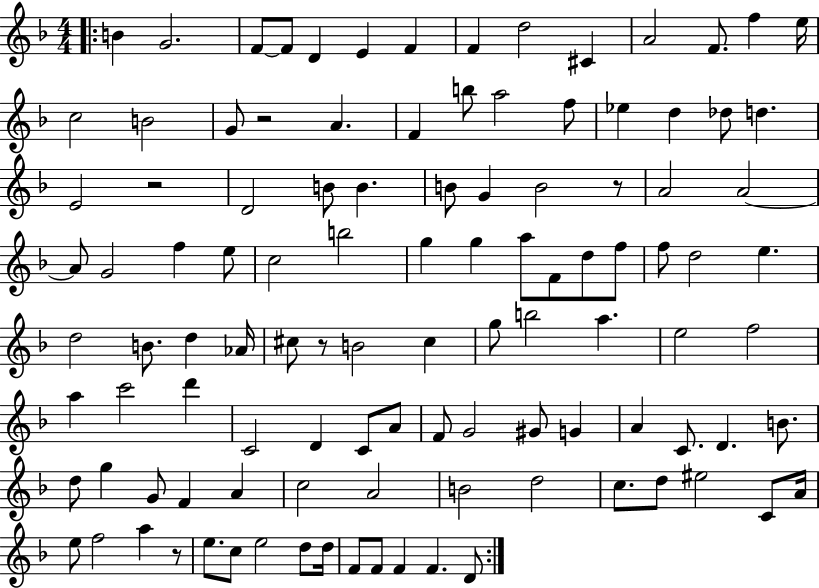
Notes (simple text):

B4/q G4/h. F4/e F4/e D4/q E4/q F4/q F4/q D5/h C#4/q A4/h F4/e. F5/q E5/s C5/h B4/h G4/e R/h A4/q. F4/q B5/e A5/h F5/e Eb5/q D5/q Db5/e D5/q. E4/h R/h D4/h B4/e B4/q. B4/e G4/q B4/h R/e A4/h A4/h A4/e G4/h F5/q E5/e C5/h B5/h G5/q G5/q A5/e F4/e D5/e F5/e F5/e D5/h E5/q. D5/h B4/e. D5/q Ab4/s C#5/e R/e B4/h C#5/q G5/e B5/h A5/q. E5/h F5/h A5/q C6/h D6/q C4/h D4/q C4/e A4/e F4/e G4/h G#4/e G4/q A4/q C4/e. D4/q. B4/e. D5/e G5/q G4/e F4/q A4/q C5/h A4/h B4/h D5/h C5/e. D5/e E#5/h C4/e A4/s E5/e F5/h A5/q R/e E5/e. C5/e E5/h D5/e D5/s F4/e F4/e F4/q F4/q. D4/e